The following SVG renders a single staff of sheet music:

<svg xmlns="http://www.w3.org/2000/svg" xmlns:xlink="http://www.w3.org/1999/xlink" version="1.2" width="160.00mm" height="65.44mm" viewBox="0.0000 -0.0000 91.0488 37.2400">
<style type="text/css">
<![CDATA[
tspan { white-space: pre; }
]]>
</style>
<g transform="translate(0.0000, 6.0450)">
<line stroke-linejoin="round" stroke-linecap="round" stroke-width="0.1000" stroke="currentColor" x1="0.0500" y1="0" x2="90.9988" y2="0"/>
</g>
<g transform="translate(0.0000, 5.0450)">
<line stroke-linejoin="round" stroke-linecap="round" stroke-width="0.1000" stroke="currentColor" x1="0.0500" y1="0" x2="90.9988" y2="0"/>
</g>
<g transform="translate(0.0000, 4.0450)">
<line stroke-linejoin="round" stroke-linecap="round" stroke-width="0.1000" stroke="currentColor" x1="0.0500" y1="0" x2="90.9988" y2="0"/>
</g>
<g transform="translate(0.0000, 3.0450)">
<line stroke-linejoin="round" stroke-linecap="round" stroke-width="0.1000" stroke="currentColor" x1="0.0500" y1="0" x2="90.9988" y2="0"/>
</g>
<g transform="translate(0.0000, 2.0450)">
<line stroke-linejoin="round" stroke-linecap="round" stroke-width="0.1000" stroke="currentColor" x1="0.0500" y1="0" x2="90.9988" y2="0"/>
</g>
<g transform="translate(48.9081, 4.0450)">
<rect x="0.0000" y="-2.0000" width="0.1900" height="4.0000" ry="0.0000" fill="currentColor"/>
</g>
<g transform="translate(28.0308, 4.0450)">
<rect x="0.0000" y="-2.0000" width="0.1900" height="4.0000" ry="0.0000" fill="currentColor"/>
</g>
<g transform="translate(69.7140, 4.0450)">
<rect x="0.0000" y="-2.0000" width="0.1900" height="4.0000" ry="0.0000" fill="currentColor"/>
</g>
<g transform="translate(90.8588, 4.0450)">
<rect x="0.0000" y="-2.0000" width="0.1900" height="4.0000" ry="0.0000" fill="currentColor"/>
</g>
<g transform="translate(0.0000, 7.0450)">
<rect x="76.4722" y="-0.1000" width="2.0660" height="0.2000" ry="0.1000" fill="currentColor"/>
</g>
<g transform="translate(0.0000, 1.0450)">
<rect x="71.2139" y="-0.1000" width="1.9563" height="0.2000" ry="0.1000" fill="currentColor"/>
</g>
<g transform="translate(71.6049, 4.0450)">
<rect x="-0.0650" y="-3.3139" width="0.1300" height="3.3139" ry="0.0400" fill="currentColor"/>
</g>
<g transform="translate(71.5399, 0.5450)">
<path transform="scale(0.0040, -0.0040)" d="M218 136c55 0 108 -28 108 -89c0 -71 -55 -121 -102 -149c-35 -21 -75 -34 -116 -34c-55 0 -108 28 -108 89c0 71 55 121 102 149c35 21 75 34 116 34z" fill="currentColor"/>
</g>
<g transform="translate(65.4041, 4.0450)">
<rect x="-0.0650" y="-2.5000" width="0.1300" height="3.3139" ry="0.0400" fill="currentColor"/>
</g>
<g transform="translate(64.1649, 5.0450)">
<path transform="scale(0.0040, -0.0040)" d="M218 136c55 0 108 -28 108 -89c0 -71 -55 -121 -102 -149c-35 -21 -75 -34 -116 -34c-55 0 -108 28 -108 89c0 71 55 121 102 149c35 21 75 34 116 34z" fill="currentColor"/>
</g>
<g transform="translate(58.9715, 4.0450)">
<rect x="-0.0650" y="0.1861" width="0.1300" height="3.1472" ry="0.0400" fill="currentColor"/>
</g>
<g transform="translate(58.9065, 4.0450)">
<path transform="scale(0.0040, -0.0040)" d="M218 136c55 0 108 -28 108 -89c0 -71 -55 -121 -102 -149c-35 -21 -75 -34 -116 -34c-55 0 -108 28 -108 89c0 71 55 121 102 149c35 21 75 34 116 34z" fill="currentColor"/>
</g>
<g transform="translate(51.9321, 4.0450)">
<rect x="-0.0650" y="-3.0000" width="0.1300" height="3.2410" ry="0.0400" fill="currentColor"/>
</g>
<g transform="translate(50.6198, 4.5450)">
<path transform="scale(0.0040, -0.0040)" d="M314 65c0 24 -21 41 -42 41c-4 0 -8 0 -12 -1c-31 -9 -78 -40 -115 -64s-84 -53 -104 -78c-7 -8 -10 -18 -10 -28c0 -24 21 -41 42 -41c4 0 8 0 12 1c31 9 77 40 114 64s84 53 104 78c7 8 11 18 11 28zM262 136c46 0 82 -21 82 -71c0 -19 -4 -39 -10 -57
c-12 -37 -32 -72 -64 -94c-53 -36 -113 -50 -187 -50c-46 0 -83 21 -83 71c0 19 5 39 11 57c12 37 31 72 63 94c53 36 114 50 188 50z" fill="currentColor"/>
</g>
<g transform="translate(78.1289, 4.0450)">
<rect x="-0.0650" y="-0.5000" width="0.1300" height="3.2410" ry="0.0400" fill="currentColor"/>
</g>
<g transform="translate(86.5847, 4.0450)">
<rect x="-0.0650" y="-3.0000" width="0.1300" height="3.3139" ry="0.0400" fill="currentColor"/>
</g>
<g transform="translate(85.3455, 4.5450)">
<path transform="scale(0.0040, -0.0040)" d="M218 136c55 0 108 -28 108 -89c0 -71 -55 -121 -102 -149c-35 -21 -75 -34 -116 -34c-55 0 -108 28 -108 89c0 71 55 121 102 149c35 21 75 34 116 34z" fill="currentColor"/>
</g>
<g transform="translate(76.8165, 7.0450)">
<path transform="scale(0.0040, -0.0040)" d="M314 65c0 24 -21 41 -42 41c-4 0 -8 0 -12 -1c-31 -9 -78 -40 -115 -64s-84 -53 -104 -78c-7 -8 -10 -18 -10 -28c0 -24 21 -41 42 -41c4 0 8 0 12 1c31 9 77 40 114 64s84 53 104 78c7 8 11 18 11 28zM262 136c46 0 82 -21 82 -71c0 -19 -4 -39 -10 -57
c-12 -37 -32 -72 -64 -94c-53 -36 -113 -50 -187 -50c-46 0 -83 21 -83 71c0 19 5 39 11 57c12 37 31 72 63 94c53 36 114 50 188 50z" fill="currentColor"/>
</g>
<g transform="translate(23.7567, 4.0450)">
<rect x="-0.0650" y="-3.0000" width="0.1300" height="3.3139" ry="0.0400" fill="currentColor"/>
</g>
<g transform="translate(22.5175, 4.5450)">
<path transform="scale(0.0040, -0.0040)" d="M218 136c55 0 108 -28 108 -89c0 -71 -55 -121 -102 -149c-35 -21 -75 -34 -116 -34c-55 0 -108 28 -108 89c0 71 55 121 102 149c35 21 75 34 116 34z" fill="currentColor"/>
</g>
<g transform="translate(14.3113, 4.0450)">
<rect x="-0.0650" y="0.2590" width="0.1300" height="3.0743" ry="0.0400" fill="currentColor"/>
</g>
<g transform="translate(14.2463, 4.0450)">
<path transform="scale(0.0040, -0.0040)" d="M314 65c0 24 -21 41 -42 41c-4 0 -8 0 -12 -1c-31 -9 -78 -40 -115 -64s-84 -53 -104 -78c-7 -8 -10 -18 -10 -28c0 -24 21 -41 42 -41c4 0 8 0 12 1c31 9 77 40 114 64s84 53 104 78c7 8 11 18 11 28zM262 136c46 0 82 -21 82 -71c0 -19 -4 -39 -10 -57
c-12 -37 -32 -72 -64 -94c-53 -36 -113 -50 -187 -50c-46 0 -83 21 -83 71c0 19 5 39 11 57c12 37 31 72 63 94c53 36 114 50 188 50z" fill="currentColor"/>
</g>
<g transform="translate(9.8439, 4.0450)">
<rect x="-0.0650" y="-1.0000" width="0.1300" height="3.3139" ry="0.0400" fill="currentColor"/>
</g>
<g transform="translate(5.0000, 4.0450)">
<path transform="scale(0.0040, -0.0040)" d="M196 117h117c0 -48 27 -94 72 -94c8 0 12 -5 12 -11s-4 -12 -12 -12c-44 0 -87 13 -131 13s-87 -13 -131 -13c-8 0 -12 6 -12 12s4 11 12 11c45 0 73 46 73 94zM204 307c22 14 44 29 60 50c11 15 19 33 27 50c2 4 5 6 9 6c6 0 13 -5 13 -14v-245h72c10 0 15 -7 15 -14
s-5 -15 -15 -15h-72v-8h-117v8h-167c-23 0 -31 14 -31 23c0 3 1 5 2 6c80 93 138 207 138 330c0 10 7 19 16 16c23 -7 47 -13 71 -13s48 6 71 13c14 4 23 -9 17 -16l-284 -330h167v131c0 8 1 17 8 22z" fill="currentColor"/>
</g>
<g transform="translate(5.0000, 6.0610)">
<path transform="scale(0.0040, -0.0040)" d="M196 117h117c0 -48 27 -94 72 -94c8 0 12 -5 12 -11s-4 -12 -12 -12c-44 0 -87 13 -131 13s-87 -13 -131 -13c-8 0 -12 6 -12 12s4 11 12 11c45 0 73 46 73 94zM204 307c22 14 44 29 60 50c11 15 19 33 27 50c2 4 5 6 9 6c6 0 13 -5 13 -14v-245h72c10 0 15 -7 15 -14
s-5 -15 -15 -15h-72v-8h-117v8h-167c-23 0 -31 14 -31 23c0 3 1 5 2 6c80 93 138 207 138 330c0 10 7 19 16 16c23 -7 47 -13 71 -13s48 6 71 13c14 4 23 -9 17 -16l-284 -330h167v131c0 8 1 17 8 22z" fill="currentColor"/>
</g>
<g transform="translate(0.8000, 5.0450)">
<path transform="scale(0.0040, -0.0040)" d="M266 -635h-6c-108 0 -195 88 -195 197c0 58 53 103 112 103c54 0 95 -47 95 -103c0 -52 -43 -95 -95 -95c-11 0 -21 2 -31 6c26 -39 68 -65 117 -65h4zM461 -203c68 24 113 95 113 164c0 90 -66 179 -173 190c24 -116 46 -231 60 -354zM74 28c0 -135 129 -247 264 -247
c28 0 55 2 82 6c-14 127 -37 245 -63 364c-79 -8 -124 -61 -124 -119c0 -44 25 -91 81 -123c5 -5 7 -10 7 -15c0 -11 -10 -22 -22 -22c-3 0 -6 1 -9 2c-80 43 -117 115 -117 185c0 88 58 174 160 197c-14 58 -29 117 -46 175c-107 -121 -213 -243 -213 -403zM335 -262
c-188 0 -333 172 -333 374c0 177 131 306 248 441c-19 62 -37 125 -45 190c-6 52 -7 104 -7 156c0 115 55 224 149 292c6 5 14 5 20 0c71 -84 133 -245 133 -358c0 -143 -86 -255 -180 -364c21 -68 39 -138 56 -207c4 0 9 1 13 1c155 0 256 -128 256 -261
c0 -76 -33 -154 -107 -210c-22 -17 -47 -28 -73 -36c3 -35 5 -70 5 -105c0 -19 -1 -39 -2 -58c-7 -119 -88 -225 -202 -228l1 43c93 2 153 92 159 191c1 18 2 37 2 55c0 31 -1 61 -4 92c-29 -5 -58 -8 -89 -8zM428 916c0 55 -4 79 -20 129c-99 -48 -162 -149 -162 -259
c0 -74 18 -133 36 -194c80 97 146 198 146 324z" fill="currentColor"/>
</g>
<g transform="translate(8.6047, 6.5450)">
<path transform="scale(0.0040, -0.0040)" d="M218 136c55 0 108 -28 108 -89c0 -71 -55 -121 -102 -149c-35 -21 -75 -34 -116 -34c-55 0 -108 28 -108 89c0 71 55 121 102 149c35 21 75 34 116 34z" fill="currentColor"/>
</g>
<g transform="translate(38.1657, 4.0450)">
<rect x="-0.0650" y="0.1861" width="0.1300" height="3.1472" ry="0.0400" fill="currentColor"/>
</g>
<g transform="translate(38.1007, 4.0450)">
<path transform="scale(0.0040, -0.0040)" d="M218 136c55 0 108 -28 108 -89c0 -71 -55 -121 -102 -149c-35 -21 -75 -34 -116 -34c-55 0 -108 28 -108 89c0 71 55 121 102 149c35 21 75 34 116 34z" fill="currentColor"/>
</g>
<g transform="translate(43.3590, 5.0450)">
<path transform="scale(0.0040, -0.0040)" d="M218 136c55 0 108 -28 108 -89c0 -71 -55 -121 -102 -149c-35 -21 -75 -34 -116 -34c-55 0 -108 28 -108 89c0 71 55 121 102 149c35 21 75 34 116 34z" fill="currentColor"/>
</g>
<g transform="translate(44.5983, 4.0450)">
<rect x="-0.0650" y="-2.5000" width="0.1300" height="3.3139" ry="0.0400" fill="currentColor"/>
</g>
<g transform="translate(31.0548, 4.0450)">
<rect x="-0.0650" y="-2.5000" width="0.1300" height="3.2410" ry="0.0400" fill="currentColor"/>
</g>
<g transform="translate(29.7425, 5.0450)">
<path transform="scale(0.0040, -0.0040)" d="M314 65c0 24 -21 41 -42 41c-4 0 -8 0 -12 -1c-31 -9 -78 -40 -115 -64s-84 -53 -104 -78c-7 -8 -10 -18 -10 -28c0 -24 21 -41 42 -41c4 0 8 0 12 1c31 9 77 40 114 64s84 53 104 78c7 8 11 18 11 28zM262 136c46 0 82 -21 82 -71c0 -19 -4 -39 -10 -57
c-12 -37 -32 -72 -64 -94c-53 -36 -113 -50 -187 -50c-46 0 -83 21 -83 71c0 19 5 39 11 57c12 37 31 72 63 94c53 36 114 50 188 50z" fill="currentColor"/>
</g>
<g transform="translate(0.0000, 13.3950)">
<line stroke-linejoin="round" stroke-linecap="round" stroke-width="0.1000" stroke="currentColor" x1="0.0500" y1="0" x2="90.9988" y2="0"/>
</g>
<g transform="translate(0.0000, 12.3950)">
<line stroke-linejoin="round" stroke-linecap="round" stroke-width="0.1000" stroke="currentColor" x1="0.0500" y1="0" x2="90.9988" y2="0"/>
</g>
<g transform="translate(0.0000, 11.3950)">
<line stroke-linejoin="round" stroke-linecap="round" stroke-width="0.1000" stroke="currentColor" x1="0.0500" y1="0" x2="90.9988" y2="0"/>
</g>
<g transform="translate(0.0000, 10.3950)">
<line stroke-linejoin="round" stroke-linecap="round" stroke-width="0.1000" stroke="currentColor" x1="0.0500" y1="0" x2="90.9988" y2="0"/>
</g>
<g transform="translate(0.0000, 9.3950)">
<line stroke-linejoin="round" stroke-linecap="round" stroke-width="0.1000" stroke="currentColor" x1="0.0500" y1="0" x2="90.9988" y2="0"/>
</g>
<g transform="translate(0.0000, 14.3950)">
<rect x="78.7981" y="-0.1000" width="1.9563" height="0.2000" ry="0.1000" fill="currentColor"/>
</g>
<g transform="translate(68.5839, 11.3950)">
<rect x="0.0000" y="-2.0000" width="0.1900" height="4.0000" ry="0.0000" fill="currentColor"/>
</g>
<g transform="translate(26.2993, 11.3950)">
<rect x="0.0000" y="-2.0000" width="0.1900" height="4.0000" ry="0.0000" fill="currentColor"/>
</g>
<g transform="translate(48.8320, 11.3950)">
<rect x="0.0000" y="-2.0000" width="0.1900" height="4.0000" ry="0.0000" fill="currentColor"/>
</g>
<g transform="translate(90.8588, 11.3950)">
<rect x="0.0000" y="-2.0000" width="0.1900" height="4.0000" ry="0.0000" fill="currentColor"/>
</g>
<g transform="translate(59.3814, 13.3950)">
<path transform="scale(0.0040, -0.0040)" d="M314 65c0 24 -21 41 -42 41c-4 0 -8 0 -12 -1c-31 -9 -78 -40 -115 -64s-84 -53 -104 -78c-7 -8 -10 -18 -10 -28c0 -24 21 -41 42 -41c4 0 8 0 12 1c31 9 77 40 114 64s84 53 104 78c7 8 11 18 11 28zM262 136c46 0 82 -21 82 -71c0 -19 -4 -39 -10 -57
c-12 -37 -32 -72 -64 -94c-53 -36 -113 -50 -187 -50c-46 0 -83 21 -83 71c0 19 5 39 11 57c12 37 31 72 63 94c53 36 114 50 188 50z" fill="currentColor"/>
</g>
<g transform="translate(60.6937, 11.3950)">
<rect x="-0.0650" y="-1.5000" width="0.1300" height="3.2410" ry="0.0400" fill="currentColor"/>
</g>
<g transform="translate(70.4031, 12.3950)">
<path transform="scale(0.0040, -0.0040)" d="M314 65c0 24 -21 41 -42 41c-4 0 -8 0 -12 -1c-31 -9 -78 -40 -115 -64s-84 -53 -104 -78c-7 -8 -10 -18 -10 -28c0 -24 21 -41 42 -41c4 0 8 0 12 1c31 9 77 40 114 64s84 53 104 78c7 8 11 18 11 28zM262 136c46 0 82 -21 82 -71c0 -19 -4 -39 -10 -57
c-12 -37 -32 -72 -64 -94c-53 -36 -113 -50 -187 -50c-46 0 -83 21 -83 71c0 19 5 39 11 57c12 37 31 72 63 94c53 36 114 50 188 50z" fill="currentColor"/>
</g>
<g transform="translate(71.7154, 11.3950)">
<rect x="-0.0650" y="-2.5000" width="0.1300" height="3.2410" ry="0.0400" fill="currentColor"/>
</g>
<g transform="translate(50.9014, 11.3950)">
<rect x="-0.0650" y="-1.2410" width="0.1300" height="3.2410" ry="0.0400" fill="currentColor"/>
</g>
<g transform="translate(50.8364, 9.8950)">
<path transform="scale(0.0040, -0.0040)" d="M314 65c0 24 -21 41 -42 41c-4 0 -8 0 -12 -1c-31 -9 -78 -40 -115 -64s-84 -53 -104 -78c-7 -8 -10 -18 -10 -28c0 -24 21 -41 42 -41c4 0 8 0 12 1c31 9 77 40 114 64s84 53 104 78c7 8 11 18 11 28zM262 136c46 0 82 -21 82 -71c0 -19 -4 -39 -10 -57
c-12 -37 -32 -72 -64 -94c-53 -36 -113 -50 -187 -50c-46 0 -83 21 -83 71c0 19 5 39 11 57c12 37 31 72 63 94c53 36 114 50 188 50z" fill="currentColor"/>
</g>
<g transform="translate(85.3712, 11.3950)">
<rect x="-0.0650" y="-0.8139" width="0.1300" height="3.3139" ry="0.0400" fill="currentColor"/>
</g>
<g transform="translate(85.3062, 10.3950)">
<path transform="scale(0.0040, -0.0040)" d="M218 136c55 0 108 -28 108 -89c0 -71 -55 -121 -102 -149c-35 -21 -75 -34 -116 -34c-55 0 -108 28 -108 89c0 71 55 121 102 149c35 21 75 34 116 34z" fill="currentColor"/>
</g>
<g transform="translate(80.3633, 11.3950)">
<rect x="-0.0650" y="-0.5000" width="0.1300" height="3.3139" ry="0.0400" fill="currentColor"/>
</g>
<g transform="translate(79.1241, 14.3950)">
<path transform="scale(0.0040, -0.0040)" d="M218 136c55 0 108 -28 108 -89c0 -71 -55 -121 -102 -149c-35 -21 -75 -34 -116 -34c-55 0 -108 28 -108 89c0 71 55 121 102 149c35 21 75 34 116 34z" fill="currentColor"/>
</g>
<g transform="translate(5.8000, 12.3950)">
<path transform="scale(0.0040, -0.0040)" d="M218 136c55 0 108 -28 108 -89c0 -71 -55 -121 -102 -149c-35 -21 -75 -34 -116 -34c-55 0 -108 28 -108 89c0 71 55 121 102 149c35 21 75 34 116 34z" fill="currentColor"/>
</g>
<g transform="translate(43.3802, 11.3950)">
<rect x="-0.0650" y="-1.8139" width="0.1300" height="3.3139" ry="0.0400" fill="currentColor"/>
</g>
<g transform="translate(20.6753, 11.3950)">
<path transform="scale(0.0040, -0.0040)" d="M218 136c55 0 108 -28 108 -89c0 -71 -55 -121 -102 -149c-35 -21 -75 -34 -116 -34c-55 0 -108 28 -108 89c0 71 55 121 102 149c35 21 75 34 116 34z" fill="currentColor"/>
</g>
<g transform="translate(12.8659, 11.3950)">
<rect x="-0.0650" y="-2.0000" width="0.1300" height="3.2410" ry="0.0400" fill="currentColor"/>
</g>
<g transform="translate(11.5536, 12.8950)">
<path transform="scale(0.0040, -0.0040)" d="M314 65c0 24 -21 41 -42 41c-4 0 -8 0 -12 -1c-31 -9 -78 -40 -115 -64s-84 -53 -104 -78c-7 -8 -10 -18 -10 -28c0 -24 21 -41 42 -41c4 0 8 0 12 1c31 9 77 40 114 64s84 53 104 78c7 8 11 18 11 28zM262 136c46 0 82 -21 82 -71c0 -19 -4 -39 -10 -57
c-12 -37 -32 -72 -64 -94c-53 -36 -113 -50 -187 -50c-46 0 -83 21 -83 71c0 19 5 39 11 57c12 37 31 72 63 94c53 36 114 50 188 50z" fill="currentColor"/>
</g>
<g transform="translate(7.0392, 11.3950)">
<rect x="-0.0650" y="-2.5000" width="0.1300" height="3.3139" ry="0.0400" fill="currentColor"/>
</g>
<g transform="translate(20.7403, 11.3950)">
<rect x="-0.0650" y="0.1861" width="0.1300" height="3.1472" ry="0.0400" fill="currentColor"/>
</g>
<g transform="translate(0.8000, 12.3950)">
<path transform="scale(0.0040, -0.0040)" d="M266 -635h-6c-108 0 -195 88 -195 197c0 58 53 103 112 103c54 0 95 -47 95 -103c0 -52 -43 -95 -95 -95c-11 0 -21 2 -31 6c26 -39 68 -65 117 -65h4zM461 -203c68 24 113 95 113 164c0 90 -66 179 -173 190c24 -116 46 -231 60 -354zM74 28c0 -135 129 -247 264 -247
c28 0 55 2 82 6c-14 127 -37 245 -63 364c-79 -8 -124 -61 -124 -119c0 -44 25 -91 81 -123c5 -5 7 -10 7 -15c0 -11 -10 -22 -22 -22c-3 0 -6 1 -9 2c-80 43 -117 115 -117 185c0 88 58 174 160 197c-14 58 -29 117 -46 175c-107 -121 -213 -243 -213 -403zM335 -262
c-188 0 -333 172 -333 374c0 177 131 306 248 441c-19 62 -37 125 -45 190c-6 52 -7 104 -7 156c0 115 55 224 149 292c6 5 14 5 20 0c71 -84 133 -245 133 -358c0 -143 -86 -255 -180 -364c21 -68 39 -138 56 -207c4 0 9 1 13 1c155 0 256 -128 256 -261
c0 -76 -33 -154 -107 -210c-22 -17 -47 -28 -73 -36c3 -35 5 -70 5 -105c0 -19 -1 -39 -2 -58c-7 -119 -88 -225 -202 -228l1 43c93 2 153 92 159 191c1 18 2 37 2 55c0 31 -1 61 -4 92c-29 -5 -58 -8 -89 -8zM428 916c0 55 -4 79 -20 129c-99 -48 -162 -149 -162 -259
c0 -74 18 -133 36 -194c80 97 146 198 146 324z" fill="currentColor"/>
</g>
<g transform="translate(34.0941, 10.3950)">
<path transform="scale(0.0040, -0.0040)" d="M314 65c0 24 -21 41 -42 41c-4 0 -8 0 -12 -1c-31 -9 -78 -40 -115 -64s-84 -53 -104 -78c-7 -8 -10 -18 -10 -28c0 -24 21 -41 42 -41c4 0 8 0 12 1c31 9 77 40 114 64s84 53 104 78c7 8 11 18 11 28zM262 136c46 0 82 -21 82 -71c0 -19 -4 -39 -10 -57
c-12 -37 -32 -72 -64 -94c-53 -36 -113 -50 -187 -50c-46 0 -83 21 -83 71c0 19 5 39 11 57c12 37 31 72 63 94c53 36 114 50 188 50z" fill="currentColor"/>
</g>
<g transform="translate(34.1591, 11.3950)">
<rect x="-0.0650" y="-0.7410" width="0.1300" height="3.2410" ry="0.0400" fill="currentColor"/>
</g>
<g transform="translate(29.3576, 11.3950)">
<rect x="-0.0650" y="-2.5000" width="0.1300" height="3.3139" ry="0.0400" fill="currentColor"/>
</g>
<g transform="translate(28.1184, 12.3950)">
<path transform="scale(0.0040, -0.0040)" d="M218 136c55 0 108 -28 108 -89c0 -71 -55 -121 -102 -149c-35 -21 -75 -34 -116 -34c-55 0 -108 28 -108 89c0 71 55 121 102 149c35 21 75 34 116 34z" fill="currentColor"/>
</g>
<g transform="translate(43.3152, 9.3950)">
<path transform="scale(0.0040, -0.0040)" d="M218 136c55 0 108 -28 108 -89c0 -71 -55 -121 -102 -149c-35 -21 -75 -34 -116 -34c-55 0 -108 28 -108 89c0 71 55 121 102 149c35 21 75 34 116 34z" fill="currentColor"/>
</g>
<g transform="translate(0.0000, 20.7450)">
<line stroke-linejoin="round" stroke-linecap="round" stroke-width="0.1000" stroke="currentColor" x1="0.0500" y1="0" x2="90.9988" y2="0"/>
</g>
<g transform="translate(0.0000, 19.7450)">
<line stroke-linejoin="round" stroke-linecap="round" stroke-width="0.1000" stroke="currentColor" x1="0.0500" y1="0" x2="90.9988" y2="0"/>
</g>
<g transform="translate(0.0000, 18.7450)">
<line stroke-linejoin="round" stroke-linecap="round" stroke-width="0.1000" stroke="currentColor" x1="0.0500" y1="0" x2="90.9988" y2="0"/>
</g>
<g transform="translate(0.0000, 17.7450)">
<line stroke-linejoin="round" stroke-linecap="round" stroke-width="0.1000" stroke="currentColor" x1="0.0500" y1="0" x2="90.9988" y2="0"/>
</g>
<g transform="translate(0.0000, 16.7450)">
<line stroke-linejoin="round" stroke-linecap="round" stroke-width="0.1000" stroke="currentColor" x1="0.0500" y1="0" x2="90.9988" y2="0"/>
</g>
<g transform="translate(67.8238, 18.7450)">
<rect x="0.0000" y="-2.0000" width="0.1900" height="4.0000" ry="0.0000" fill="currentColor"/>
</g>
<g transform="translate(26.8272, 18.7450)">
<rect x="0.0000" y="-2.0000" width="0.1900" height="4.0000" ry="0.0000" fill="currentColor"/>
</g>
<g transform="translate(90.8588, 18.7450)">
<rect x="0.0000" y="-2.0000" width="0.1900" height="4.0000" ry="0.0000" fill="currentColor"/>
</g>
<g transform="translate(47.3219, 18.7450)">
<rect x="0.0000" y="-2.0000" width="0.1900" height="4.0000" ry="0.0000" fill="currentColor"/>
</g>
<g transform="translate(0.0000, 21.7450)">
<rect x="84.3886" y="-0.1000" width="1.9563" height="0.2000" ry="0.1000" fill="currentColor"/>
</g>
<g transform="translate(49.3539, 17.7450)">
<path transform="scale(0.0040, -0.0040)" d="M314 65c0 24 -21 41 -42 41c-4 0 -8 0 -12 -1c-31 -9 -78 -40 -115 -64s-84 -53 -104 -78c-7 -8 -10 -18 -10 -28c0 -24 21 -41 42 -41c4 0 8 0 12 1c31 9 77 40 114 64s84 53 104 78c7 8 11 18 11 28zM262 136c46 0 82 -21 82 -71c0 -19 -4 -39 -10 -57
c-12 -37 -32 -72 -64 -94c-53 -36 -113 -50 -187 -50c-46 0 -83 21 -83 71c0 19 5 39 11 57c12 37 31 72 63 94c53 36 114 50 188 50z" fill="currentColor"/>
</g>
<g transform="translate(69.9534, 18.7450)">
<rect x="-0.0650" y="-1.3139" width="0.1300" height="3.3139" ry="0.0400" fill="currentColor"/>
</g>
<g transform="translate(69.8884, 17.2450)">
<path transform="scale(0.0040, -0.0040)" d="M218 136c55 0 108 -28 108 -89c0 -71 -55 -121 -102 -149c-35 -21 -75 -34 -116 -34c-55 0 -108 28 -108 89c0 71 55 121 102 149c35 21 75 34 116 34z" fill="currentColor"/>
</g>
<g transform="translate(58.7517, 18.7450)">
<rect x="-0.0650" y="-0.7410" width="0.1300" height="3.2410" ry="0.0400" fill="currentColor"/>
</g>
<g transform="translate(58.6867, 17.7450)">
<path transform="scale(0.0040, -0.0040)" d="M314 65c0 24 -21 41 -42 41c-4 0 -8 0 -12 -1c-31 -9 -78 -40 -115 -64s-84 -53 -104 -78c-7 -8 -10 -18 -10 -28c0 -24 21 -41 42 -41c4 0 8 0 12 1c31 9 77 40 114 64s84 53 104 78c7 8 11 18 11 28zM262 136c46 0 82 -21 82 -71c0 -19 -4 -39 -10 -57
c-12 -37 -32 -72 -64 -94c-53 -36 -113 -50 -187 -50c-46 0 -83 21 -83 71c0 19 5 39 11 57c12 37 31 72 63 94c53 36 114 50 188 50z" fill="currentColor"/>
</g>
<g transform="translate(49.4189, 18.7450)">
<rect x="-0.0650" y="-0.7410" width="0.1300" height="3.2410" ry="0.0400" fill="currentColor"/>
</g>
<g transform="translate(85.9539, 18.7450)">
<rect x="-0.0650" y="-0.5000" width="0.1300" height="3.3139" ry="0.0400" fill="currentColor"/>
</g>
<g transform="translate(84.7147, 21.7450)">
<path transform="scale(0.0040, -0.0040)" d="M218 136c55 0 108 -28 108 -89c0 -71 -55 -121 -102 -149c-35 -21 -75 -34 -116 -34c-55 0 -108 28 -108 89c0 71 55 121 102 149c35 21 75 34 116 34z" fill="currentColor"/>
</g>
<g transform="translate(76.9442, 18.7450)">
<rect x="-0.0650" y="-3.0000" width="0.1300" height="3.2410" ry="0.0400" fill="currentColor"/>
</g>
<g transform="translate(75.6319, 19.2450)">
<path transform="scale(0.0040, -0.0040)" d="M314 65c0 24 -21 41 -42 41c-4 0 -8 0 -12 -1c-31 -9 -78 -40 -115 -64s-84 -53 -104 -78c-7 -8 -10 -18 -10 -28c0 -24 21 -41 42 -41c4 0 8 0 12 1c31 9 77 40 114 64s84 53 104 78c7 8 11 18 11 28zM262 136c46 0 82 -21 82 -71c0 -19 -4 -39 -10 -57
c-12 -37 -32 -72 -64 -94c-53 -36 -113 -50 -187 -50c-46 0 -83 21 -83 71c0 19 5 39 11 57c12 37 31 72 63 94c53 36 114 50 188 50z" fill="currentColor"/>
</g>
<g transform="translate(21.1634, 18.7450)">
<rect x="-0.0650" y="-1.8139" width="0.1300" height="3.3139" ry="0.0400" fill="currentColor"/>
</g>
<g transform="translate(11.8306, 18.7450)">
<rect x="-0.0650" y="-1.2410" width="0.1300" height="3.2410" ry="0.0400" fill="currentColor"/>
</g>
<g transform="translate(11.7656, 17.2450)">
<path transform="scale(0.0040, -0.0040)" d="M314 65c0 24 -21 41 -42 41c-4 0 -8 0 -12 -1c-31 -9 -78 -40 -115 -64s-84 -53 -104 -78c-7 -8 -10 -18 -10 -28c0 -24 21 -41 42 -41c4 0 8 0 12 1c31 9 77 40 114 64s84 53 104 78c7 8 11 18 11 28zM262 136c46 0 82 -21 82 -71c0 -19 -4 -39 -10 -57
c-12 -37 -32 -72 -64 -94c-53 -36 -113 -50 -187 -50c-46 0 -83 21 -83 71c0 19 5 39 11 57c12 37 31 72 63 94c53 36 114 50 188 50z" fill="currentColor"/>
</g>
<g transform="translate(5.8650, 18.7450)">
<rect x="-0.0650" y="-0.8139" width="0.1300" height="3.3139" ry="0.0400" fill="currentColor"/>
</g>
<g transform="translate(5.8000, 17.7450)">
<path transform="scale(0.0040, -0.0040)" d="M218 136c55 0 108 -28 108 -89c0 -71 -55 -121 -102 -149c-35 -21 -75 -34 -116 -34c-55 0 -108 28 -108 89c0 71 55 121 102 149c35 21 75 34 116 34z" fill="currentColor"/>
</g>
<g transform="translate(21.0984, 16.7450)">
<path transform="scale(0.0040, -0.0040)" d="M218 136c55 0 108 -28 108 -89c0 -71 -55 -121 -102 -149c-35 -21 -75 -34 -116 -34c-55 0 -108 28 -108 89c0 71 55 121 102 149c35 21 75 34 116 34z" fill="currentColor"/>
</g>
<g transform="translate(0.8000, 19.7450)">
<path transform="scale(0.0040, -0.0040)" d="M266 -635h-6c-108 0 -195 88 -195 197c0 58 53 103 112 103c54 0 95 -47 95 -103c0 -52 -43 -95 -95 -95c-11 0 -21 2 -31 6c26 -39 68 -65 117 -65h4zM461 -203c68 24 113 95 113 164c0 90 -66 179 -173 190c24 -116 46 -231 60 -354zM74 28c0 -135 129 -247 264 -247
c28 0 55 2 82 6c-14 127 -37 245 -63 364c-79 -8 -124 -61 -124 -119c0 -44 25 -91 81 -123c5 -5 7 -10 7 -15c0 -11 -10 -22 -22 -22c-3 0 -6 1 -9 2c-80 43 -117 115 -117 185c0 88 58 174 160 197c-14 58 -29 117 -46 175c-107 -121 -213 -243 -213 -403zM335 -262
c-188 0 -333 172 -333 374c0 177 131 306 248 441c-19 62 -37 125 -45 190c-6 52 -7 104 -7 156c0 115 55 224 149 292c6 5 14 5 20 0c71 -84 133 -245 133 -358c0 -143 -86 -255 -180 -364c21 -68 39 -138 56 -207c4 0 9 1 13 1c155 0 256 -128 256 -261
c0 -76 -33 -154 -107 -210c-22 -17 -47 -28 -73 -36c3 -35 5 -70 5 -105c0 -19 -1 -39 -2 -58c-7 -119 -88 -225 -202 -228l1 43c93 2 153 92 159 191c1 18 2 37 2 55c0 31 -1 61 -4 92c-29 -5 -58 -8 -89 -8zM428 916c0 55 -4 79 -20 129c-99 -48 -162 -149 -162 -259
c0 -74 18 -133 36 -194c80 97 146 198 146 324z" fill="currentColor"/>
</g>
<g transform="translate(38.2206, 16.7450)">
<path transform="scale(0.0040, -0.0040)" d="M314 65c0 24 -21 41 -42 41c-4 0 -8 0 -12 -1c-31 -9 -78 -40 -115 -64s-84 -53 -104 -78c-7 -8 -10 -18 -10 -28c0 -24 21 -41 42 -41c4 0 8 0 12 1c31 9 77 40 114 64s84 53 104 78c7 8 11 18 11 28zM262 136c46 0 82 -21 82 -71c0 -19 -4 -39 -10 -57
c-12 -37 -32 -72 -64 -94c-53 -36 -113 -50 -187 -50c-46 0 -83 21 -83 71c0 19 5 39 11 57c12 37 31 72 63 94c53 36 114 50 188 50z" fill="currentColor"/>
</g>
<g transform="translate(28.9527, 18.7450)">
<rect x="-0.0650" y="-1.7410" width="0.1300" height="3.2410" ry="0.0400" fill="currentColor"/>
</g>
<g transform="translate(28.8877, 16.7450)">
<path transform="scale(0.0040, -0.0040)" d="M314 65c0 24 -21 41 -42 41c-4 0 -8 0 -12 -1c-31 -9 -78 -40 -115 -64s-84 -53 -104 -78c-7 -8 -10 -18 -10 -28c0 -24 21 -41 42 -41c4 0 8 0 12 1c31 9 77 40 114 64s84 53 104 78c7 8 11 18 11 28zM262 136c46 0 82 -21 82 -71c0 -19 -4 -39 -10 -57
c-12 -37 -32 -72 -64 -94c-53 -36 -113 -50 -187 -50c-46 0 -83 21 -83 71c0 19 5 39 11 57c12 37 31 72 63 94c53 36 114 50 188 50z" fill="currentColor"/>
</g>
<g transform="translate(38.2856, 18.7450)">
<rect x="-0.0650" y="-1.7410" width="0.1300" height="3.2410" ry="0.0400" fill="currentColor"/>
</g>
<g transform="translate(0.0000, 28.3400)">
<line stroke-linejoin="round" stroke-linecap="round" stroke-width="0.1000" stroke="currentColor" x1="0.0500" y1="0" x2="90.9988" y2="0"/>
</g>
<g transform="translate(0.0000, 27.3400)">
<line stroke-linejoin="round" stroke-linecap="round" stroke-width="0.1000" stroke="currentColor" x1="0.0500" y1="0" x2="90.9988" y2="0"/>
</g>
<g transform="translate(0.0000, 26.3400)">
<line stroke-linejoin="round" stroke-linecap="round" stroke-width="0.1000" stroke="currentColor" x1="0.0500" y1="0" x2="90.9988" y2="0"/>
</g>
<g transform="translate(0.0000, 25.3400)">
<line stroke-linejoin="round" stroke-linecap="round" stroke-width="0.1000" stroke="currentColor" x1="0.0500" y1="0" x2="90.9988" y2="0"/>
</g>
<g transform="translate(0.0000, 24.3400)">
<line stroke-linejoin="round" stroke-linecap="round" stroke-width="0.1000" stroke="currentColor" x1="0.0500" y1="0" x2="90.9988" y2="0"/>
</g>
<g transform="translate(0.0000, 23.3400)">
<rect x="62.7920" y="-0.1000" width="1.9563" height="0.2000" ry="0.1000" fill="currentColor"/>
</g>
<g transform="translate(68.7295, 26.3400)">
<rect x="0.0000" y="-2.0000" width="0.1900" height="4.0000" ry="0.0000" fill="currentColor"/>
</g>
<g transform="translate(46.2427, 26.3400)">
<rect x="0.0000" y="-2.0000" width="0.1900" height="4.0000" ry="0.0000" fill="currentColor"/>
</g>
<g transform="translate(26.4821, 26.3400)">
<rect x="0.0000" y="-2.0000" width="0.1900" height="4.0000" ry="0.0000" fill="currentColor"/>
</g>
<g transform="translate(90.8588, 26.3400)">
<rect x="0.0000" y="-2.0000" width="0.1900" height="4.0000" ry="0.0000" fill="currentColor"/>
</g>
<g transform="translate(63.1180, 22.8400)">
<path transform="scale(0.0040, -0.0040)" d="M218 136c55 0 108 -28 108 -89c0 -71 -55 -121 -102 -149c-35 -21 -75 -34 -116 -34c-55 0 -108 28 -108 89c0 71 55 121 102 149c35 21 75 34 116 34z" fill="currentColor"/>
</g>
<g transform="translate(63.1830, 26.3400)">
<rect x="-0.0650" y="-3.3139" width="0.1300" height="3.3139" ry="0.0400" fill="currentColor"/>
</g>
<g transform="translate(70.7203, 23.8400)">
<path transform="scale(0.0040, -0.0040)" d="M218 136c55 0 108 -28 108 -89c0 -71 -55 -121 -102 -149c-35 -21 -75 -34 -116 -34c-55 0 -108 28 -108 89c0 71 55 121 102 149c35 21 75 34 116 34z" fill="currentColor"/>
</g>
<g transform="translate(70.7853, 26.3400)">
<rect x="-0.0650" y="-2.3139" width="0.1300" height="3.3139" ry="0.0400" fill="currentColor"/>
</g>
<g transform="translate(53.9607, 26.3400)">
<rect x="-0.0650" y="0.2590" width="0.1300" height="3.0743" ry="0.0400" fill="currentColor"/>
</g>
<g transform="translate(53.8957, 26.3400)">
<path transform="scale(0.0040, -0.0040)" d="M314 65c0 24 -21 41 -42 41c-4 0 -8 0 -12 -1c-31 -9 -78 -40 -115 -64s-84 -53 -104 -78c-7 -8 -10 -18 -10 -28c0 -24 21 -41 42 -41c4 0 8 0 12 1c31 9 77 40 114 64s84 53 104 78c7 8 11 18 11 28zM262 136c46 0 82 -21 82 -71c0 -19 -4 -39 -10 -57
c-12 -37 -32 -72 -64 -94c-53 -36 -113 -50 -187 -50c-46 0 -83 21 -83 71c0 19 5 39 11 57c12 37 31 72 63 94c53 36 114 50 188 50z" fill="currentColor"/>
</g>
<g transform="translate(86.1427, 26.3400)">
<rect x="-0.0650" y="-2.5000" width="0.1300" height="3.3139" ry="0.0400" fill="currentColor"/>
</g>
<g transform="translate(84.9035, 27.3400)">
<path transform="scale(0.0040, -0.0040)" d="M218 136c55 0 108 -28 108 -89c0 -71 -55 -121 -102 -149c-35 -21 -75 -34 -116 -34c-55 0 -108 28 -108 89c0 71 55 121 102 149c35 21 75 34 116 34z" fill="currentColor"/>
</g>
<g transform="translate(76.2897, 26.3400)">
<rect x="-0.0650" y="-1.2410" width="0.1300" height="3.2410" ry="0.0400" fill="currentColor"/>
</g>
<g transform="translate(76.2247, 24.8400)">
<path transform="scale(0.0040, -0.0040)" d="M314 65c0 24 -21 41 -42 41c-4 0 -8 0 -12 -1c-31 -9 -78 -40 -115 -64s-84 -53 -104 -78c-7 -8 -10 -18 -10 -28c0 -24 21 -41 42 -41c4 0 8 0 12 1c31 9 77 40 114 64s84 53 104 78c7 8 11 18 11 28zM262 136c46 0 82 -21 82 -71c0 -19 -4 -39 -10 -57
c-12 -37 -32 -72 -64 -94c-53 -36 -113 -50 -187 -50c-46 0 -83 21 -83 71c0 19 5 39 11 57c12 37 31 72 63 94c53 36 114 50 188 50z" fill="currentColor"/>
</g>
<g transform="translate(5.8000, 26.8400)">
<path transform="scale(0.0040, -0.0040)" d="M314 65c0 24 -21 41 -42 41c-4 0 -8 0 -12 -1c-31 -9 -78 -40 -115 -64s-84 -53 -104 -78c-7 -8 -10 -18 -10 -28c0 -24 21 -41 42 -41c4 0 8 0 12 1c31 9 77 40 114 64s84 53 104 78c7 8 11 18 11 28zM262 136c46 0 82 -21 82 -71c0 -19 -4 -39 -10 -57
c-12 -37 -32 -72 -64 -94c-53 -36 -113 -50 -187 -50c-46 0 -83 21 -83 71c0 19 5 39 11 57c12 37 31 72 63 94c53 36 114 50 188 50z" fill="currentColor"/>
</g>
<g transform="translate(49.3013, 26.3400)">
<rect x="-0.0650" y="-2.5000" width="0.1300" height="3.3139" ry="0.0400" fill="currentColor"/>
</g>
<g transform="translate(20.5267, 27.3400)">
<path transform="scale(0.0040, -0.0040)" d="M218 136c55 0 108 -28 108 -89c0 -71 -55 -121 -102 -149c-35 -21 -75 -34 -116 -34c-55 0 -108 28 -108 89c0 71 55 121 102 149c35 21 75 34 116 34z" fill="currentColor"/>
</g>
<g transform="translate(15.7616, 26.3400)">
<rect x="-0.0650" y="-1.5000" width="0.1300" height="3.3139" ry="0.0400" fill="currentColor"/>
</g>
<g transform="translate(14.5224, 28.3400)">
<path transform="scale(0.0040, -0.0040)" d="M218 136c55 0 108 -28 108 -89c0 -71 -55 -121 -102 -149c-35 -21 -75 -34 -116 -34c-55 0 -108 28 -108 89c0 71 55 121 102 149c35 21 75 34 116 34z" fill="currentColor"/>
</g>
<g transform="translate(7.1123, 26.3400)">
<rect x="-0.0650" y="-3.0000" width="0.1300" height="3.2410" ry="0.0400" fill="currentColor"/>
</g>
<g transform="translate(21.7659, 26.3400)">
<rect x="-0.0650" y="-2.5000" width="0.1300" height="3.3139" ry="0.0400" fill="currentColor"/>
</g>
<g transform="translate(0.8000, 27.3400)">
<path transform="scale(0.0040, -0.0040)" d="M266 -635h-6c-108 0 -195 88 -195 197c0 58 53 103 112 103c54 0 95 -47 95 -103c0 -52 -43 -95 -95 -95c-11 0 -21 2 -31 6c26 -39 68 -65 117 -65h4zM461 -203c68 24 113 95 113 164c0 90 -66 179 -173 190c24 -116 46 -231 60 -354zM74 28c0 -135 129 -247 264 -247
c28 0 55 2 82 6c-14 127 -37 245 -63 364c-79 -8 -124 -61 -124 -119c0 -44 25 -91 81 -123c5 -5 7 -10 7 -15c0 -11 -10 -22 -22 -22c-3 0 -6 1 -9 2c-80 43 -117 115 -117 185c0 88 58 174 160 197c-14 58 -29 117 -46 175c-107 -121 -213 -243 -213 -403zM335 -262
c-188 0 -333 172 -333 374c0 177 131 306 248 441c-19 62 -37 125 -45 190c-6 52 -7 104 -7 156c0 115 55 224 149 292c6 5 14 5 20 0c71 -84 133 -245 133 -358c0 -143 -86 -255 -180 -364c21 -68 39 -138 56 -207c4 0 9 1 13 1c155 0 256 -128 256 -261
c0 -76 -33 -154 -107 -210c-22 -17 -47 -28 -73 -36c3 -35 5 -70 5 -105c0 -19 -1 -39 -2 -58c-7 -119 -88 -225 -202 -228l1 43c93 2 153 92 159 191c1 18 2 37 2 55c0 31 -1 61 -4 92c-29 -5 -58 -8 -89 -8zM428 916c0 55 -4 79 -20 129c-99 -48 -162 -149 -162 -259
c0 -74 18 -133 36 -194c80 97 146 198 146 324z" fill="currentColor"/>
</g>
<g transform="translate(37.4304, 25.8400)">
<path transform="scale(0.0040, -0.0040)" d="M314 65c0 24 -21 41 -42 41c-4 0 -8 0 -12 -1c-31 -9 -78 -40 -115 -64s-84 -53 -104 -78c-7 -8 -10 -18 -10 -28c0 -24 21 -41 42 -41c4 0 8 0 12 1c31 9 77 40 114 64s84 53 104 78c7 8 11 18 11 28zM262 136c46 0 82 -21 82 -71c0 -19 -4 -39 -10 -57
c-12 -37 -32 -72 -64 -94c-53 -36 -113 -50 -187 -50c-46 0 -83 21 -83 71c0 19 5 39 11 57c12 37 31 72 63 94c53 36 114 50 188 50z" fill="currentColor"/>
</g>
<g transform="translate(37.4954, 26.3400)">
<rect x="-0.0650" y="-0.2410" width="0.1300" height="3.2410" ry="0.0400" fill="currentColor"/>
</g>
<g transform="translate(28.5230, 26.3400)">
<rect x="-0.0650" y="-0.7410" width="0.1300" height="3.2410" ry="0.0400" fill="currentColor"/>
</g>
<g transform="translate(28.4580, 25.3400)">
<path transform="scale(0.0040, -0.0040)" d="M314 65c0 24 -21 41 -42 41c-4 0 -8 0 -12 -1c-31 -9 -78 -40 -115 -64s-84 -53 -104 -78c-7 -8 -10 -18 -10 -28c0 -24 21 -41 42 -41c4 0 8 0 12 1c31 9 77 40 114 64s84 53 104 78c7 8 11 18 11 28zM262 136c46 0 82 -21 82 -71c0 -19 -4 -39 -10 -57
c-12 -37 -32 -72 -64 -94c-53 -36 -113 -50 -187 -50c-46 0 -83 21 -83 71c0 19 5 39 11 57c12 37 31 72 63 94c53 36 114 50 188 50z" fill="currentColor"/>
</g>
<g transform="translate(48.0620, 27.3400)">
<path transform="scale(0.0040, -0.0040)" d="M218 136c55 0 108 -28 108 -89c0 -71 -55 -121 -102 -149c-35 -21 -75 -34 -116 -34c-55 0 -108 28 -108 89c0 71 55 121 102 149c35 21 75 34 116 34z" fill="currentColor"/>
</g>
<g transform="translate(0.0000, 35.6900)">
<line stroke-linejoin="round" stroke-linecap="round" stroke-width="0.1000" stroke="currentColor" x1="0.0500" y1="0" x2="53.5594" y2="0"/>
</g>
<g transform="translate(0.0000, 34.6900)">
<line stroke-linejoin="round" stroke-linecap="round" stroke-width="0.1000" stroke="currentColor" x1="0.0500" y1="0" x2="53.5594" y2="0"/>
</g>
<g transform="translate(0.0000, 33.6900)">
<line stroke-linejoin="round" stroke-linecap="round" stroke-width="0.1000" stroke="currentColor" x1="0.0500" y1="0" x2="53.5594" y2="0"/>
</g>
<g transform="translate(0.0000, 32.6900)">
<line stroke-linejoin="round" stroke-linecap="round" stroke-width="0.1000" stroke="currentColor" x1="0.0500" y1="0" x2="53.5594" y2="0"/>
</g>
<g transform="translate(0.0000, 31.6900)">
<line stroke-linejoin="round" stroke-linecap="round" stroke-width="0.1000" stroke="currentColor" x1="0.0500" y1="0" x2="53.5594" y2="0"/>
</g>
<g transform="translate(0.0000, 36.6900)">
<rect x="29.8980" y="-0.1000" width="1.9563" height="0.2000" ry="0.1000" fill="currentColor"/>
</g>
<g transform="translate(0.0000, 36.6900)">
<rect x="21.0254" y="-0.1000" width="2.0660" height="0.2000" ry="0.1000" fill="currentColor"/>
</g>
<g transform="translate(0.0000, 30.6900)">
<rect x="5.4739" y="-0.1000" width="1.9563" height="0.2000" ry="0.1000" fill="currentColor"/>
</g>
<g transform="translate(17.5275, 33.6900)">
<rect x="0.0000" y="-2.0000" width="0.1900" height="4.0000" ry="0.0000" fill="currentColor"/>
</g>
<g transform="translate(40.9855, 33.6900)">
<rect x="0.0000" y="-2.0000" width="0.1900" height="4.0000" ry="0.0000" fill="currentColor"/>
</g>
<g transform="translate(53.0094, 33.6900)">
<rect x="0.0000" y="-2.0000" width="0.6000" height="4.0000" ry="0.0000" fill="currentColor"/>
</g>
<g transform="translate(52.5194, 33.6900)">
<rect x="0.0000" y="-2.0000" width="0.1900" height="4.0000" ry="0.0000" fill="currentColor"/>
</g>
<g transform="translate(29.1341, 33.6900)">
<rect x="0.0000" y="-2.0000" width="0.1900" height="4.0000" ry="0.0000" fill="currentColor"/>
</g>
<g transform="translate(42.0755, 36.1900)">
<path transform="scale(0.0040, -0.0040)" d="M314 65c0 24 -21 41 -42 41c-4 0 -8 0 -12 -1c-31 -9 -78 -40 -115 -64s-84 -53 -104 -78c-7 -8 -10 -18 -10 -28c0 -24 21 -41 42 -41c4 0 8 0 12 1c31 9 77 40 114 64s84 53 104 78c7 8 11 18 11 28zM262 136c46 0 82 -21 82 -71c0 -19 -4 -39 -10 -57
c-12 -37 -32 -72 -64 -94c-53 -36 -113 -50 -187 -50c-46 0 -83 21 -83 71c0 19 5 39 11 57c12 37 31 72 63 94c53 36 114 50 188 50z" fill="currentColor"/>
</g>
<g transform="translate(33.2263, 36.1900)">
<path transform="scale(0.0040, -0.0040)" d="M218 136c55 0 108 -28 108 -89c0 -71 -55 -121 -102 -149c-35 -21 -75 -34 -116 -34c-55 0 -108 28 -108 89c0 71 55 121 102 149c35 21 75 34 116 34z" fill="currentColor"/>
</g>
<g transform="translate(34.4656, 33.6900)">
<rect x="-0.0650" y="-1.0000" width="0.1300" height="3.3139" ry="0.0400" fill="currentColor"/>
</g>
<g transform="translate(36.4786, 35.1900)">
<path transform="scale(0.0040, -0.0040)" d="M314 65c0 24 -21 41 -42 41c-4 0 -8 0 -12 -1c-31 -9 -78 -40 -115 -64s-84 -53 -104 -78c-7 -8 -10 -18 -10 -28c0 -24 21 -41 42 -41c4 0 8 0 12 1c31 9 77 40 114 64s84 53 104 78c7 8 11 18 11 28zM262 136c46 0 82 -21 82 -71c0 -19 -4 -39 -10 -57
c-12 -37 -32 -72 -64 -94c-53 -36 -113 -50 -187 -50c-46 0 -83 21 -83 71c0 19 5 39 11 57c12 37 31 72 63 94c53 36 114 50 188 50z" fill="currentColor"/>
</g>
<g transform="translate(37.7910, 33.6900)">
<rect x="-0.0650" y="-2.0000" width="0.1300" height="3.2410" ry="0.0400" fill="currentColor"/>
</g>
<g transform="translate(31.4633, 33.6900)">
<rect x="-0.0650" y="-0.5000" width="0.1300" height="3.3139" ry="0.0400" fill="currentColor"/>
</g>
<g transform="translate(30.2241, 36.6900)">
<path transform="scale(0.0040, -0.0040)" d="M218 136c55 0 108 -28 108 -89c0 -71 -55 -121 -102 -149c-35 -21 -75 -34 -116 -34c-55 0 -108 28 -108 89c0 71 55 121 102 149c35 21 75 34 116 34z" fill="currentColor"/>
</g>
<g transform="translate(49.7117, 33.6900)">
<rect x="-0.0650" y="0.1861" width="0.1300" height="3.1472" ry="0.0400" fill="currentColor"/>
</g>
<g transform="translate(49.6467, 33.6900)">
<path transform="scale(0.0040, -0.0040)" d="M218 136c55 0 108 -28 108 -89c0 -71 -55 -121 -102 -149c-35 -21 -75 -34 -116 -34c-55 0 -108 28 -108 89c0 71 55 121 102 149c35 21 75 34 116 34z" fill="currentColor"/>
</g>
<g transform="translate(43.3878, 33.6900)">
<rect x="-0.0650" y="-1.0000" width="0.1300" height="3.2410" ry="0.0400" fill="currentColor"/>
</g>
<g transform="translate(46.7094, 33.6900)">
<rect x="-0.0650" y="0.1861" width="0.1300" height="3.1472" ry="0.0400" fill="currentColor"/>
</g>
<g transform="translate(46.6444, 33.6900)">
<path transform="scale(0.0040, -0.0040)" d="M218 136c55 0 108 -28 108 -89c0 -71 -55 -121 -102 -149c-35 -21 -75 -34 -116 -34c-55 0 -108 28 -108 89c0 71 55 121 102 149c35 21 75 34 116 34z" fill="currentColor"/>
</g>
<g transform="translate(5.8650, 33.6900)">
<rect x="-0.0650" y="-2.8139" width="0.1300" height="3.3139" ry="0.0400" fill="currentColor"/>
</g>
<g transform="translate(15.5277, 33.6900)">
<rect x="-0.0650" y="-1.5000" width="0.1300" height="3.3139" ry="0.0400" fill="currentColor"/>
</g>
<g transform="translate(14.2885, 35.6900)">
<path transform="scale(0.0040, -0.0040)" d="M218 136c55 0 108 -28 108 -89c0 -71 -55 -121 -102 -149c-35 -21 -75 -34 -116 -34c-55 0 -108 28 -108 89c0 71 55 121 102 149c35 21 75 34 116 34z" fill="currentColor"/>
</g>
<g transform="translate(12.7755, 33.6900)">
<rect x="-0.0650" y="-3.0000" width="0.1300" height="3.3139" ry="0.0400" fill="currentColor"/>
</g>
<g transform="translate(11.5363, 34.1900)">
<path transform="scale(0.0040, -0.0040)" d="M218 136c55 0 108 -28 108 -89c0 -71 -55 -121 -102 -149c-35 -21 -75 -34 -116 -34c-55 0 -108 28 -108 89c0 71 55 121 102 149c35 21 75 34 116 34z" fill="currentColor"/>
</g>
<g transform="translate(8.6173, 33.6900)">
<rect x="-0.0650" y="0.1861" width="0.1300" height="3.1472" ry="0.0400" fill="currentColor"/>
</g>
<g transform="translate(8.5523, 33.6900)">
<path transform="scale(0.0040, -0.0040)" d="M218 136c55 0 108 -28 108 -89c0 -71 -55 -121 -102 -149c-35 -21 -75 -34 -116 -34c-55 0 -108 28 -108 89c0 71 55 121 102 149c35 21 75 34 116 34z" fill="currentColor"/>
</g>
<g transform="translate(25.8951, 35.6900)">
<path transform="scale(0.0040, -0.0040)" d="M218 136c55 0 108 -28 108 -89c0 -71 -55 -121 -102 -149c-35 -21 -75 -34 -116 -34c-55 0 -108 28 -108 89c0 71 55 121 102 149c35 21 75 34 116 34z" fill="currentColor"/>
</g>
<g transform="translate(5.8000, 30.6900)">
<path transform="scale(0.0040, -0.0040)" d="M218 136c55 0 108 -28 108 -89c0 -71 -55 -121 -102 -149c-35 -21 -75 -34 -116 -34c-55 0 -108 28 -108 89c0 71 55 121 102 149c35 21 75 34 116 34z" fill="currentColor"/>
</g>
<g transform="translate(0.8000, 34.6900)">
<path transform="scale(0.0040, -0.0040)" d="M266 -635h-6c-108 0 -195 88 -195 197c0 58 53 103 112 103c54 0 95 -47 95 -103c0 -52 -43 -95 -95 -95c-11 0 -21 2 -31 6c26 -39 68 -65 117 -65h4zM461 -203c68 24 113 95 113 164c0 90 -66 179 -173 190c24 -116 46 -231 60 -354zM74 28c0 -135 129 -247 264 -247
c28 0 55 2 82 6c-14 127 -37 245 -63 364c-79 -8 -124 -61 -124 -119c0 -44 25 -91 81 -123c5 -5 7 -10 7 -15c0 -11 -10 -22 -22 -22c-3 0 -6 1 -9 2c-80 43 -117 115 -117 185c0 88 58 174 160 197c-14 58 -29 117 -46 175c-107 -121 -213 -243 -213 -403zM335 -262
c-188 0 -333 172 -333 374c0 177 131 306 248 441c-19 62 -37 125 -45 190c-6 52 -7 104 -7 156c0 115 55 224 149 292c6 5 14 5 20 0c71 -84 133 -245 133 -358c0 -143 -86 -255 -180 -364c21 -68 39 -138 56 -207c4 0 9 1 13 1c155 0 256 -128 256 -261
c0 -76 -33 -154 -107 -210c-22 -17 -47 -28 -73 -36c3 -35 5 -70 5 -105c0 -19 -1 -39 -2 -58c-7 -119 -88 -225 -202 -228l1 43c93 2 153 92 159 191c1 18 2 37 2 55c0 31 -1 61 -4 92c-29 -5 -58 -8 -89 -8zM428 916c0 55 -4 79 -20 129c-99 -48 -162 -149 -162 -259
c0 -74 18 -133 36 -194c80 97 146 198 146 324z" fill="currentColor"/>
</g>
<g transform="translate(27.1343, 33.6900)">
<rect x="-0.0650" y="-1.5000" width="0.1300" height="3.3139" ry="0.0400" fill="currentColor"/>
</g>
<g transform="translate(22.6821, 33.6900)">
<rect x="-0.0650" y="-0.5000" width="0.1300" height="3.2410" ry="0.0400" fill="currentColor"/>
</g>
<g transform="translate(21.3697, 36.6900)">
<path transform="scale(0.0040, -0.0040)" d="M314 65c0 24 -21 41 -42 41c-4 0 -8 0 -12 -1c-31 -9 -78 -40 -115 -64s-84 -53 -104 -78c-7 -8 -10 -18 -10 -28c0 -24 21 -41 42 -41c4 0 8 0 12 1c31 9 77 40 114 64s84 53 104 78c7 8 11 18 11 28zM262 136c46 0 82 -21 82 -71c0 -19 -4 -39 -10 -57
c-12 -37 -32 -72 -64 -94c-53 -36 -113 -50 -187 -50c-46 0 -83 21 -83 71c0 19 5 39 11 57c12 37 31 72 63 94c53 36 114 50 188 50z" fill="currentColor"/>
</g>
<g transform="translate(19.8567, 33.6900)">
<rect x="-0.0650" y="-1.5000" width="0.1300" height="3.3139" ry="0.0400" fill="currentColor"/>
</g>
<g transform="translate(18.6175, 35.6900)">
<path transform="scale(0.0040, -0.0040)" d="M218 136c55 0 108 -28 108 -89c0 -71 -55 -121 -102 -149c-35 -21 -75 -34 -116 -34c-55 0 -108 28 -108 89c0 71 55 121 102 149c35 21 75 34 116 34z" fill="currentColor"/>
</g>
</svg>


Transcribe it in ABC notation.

X:1
T:
M:4/4
L:1/8
K:C
D2 B4 A2 | G4 B2 G2 | A4 B2 G2 | b2 C4 A2 |
G2 F4 B2 | G2 d4 f2 | e4 E4 | G4 C2 d2 |
d2 e4 f2 | f4 f4 | d4 d4 | e2 A4 C2 |
A4 E2 G2 | d4 c4 | G2 B4 b2 | g2 e4 G2 |
a2 B2 A2 E2 | E2 C4 E2 | C2 D2 F4 | D4 B2 B2 |]